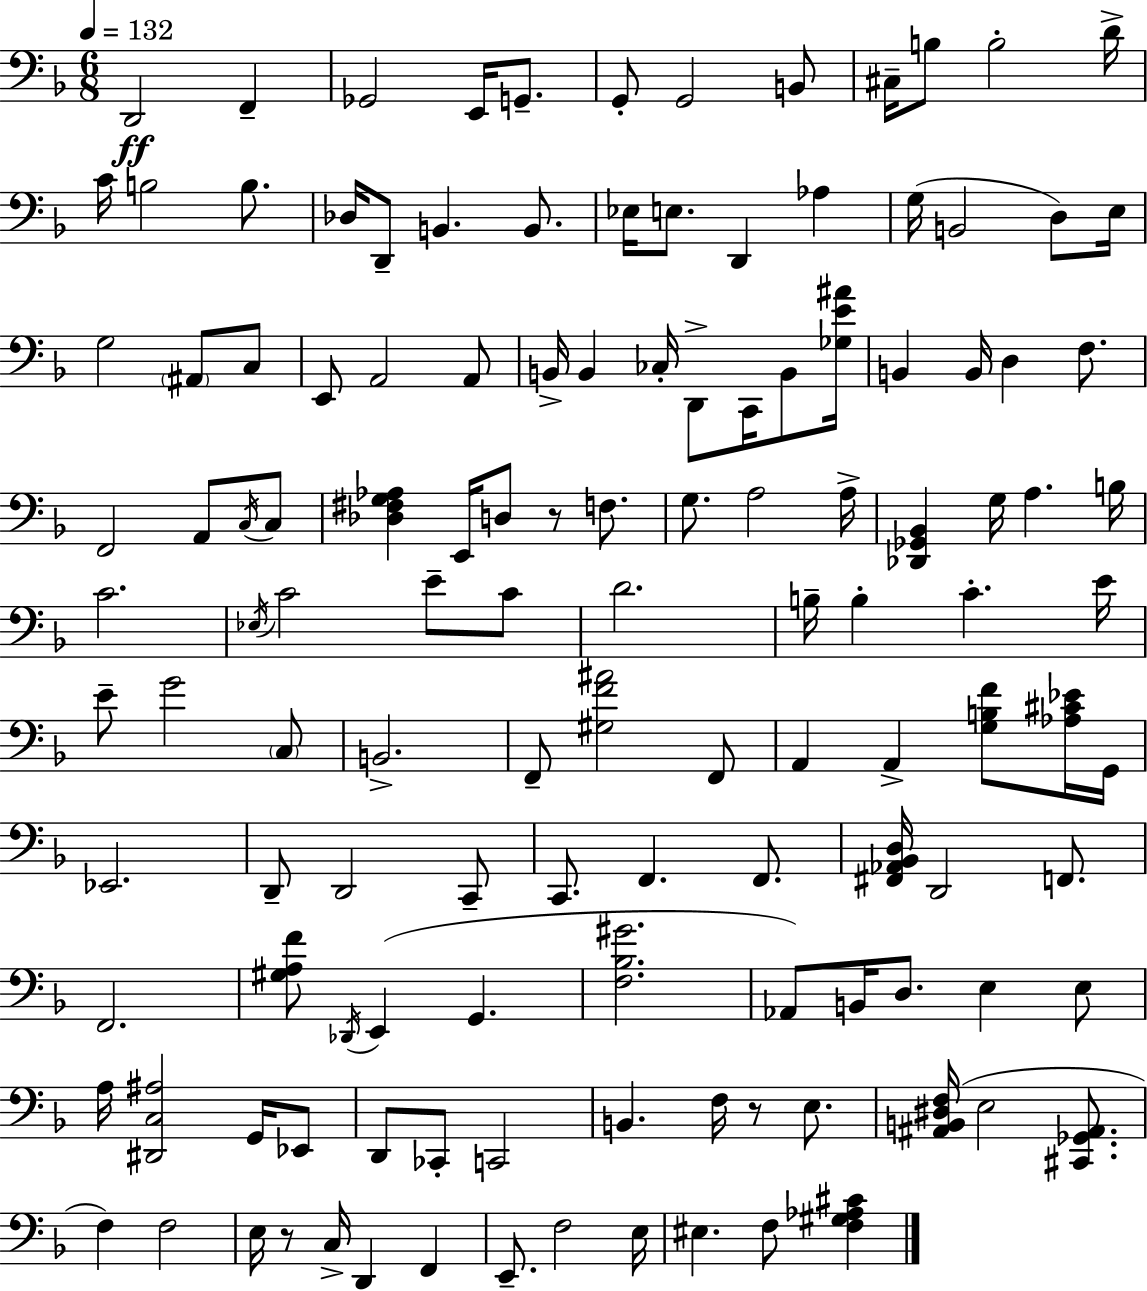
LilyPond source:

{
  \clef bass
  \numericTimeSignature
  \time 6/8
  \key d \minor
  \tempo 4 = 132
  d,2\ff f,4-- | ges,2 e,16 g,8.-- | g,8-. g,2 b,8 | cis16-- b8 b2-. d'16-> | \break c'16 b2 b8. | des16 d,8-- b,4. b,8. | ees16 e8. d,4 aes4 | g16( b,2 d8) e16 | \break g2 \parenthesize ais,8 c8 | e,8 a,2 a,8 | b,16-> b,4 ces16-. d,8-> c,16 b,8 <ges e' ais'>16 | b,4 b,16 d4 f8. | \break f,2 a,8 \acciaccatura { c16 } c8 | <des fis g aes>4 e,16 d8 r8 f8. | g8. a2 a16-> | <des, ges, bes,>4 g16 a4. b16 | \break c'2. | \acciaccatura { ees16 } c'2 e'8-- c'8 | d'2. | b16-- b4-. c'4.-. e'16 | \break e'8-- g'2 \parenthesize c8 | b,2.-> | f,8-- <gis f' ais'>2 f,8 | a,4 a,4-> <g b f'>8 <aes cis' ees'>16 g,16 | \break ees,2. | d,8-- d,2 c,8-- | c,8. f,4. f,8. | <fis, aes, bes, d>16 d,2 f,8. | \break f,2. | <gis a f'>8 \acciaccatura { des,16 } e,4( g,4. | <f bes gis'>2. | aes,8) b,16 d8. e4 e8 | \break a16 <dis, c ais>2 g,16 ees,8 | d,8 ces,8-. c,2 | b,4. f16 r8 e8. | <ais, b, dis f>16( e2 <cis, ges, ais,>8. | \break f4) f2 | e16 r8 c16-> d,4 f,4 | e,8.-- f2 e16 | eis4. f8 <f gis aes cis'>4 | \break \bar "|."
}